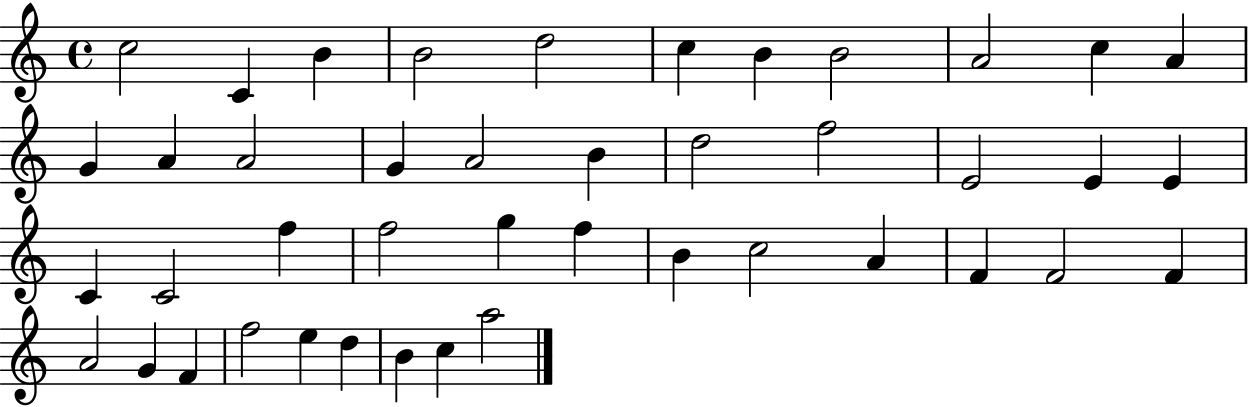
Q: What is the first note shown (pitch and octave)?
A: C5